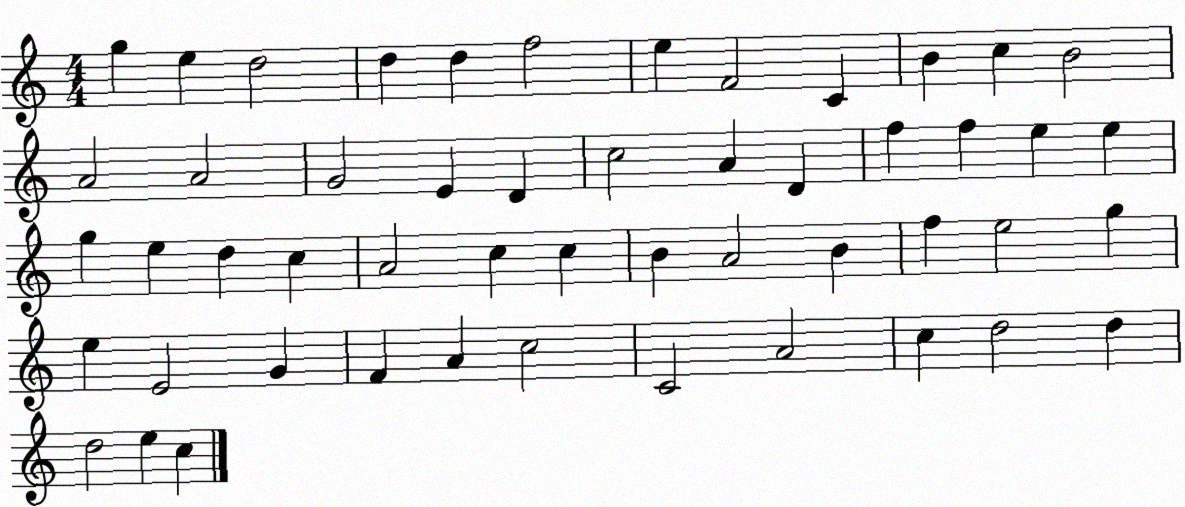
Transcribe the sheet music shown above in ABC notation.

X:1
T:
M:4/4
L:1/8
K:C
g2 e2 d4 | d2 d2 f4 | e2 F4 C2 | B2 c2 B4 |
A4 A4 | G4 E2 D2 | c4 A2 D2 | f2 f2 e2 e2 |
g2 e2 d2 c2 | A4 c2 c2 | B2 A4 B2 | f2 e4 g2 |
e2 E4 G2 | F2 A2 c4 | C4 A4 | c2 d4 d2 |
d4 e2 c2 |]